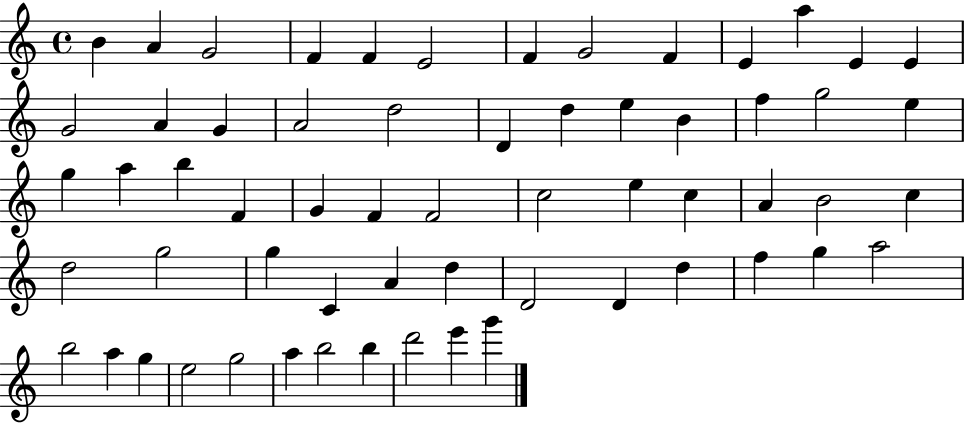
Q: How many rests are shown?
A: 0